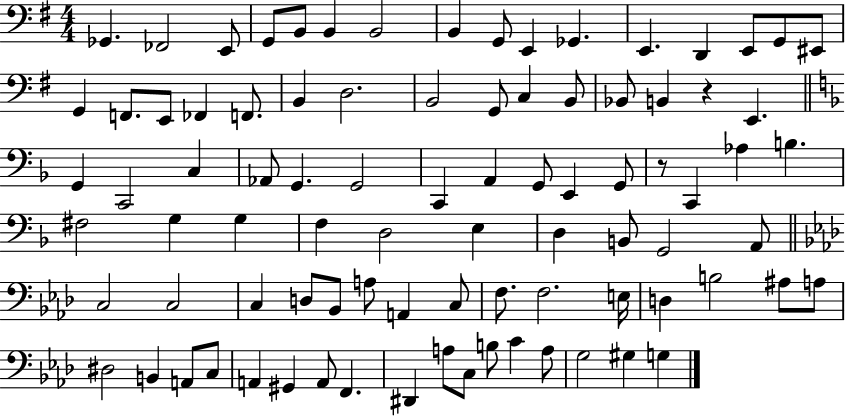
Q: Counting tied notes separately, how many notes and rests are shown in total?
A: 88